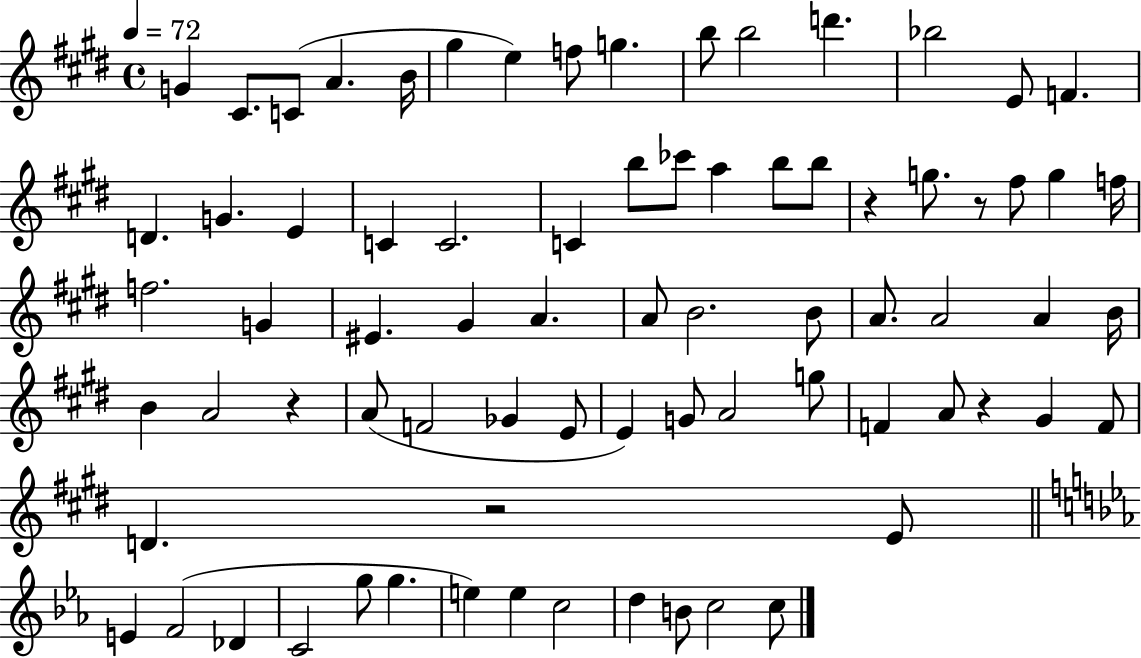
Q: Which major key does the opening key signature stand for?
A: E major